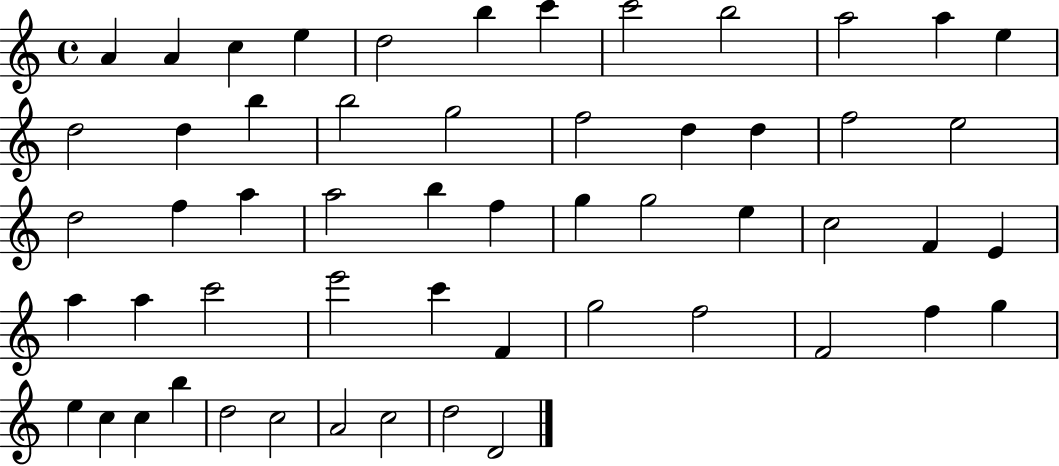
A4/q A4/q C5/q E5/q D5/h B5/q C6/q C6/h B5/h A5/h A5/q E5/q D5/h D5/q B5/q B5/h G5/h F5/h D5/q D5/q F5/h E5/h D5/h F5/q A5/q A5/h B5/q F5/q G5/q G5/h E5/q C5/h F4/q E4/q A5/q A5/q C6/h E6/h C6/q F4/q G5/h F5/h F4/h F5/q G5/q E5/q C5/q C5/q B5/q D5/h C5/h A4/h C5/h D5/h D4/h